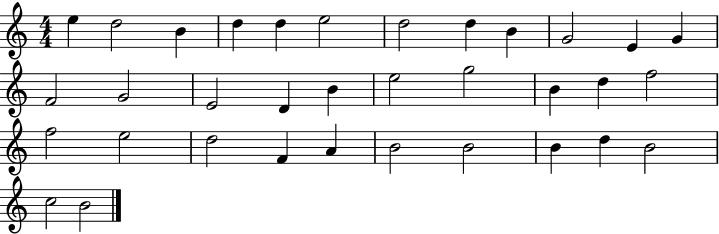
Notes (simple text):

E5/q D5/h B4/q D5/q D5/q E5/h D5/h D5/q B4/q G4/h E4/q G4/q F4/h G4/h E4/h D4/q B4/q E5/h G5/h B4/q D5/q F5/h F5/h E5/h D5/h F4/q A4/q B4/h B4/h B4/q D5/q B4/h C5/h B4/h